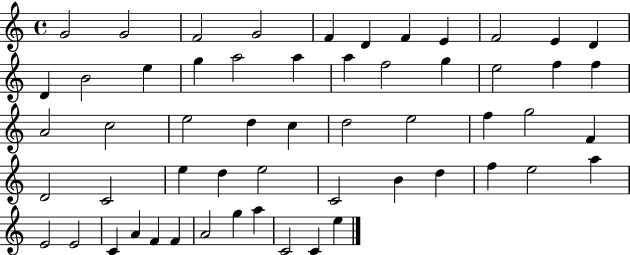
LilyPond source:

{
  \clef treble
  \time 4/4
  \defaultTimeSignature
  \key c \major
  g'2 g'2 | f'2 g'2 | f'4 d'4 f'4 e'4 | f'2 e'4 d'4 | \break d'4 b'2 e''4 | g''4 a''2 a''4 | a''4 f''2 g''4 | e''2 f''4 f''4 | \break a'2 c''2 | e''2 d''4 c''4 | d''2 e''2 | f''4 g''2 f'4 | \break d'2 c'2 | e''4 d''4 e''2 | c'2 b'4 d''4 | f''4 e''2 a''4 | \break e'2 e'2 | c'4 a'4 f'4 f'4 | a'2 g''4 a''4 | c'2 c'4 e''4 | \break \bar "|."
}